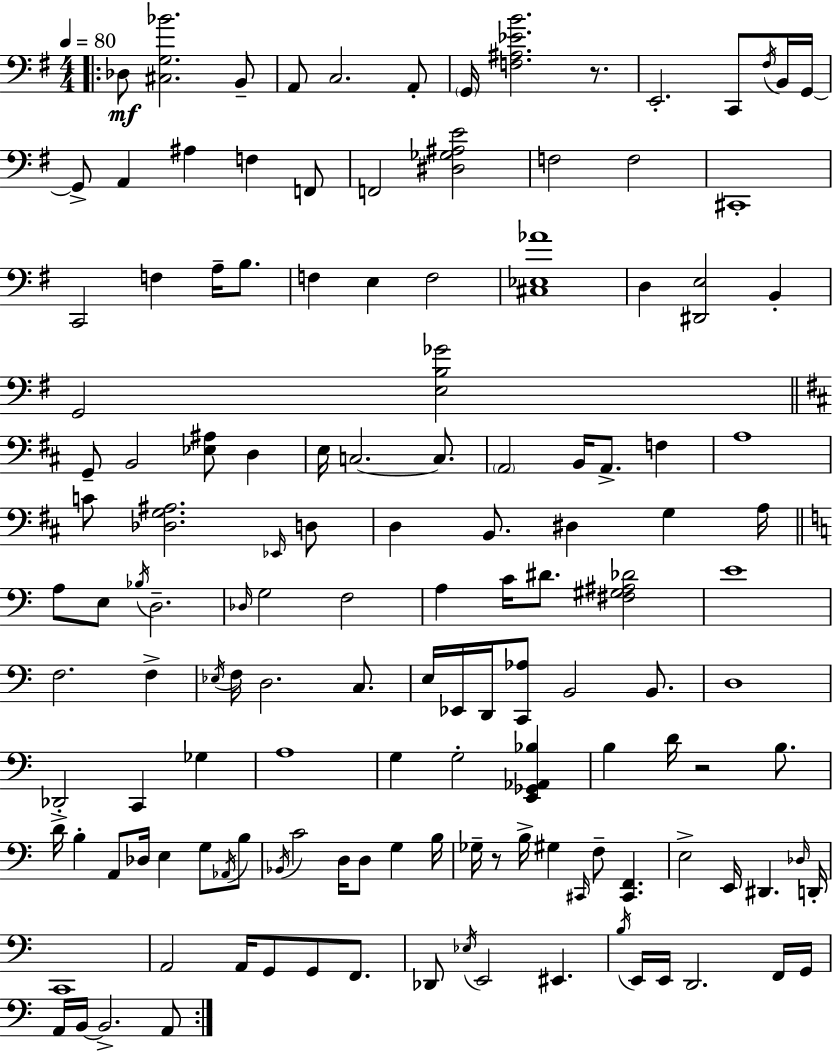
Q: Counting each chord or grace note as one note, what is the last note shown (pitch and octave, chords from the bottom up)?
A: A2